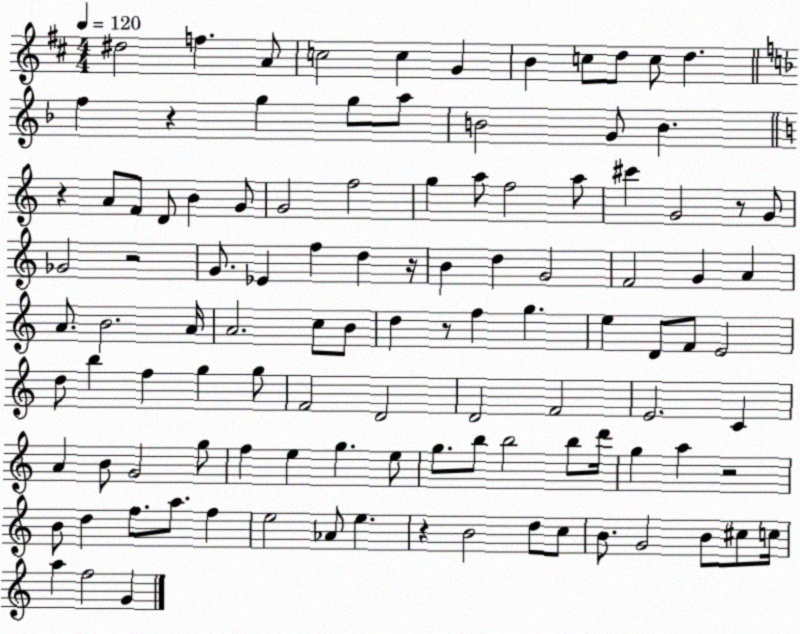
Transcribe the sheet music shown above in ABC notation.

X:1
T:
M:4/4
L:1/8
Q:1/4=120
K:D
^d4 =f3 A | =c4 =c2 G2 | B2 =c d =c d3 ||
K:F
f2 z2 g2 g a | =B4 G =B3 ||
K:C
z2 A F D B2 G | G4 f4 | g2 a f4 a | ^c'2 G4 z G |
_G4 z4 | G3/2 _E2 f2 d2 z/2 | B2 d2 G4 | F4 G2 A2 |
A3/2 B6 A/2 | A6 c B | d2 z f2 g3 | e2 D F E4 |
d b2 f2 g2 g | F4 D4 | D4 F4 | E6 C2 |
A2 B G4 g | f2 e2 g3 e | g3/2 b b4 b d'/2 | g2 a2 z4 |
B d2 f3/2 a3/2 f2 | e4 _A e3 | z2 B4 d c | B3/2 G4 B ^c =c/2 |
a2 f4 G2 |]